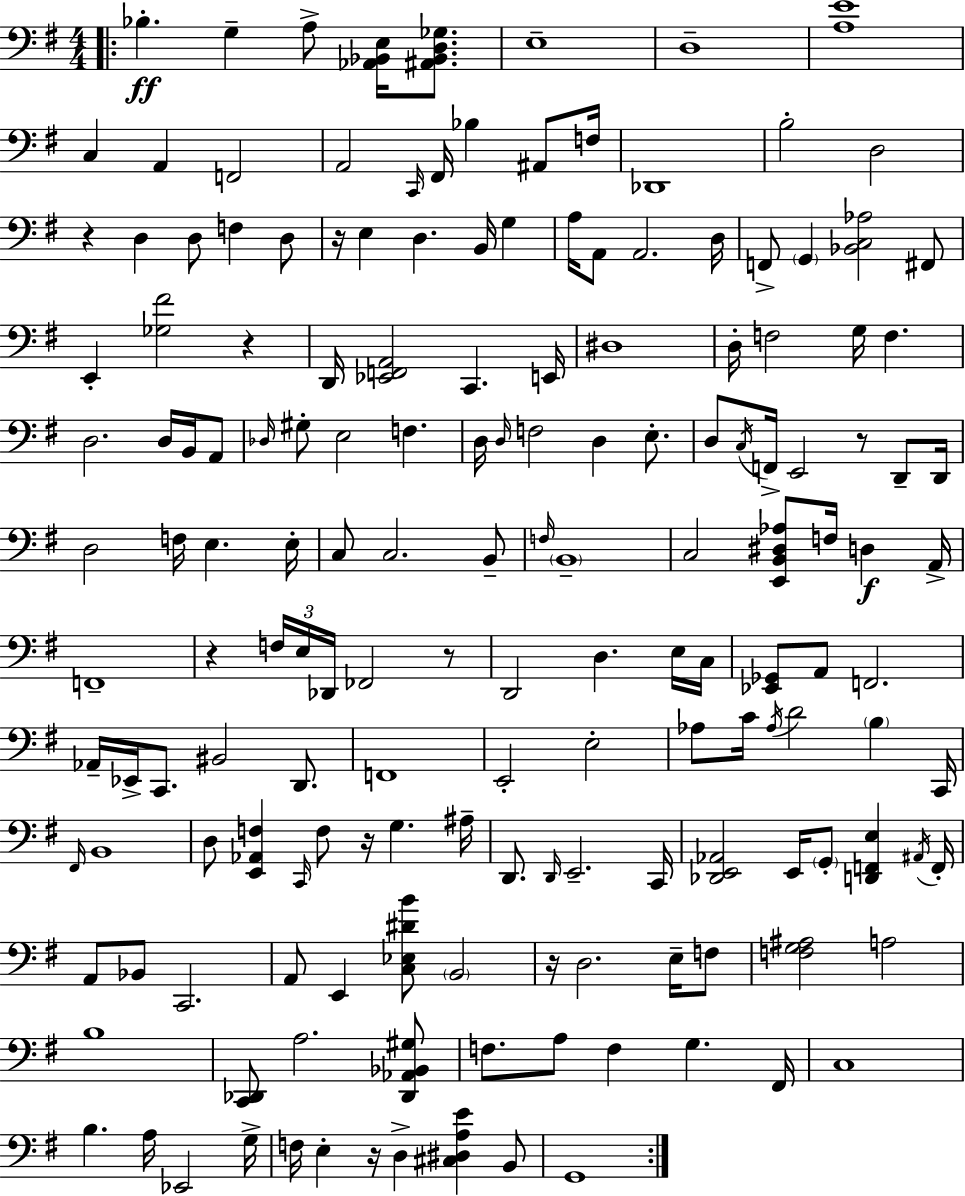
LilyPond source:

{
  \clef bass
  \numericTimeSignature
  \time 4/4
  \key g \major
  \repeat volta 2 { \bar ".|:" bes4.-.\ff g4-- a8-> <aes, bes, e>16 <ais, bes, d ges>8. | e1-- | d1-- | <a e'>1 | \break c4 a,4 f,2 | a,2 \grace { c,16 } fis,16 bes4 ais,8 f16 | des,1 | b2-. d2 | \break r4 d4 d8 f4 d8 | r16 e4 d4. b,16 g4 | a16 a,8 a,2. d16 | f,8-> \parenthesize g,4 <bes, c aes>2 fis,8 | \break e,4-. <ges fis'>2 r4 | d,16 <ees, f, a,>2 c,4. e,16 | dis1 | d16-. f2 g16 f4. | \break d2. d16 b,16 a,8 | \grace { des16 } gis8-. e2 f4. | d16 \grace { d16 } f2 d4 e8.-. | d8 \acciaccatura { c16 } f,16-> e,2 r8 d,8-- d,16 | \break d2 f16 e4. e16-. | c8 c2. b,8-- | \grace { f16 } \parenthesize b,1-- | c2 <e, b, dis aes>8 f16 d4\f a,16-> | \break f,1-- | r4 \tuplet 3/2 { f16 e16 des,16 } fes,2 r8 | d,2 d4. e16 c16 | <ees, ges,>8 a,8 f,2. | \break aes,16-- ees,16-> c,8. bis,2 d,8. | f,1 | e,2-. e2-. | aes8 c'16 \acciaccatura { aes16 } d'2 \parenthesize b4 c,16 | \break \grace { fis,16 } b,1 | d8 <e, aes, f>4 \grace { c,16 } f8 r16 g4. ais16-- | d,8. \grace { d,16 } e,2.-- c,16 | <des, e, aes,>2 e,16 \parenthesize g,8-. <d, f, e>4 \acciaccatura { ais,16 } f,16-. | \break a,8 bes,8 c,2. | a,8 e,4 <c ees dis' b'>8 \parenthesize b,2 | r16 d2. e16-- f8 | <f g ais>2 a2 | \break b1 | <c, des,>8 a2. <des, aes, bes, gis>8 | f8. a8 f4 g4. fis,16 | c1 | \break b4. a16 ees,2 g16-> | f16 e4-. r16 d4-> <cis dis a e'>4 b,8 | g,1 | }
}